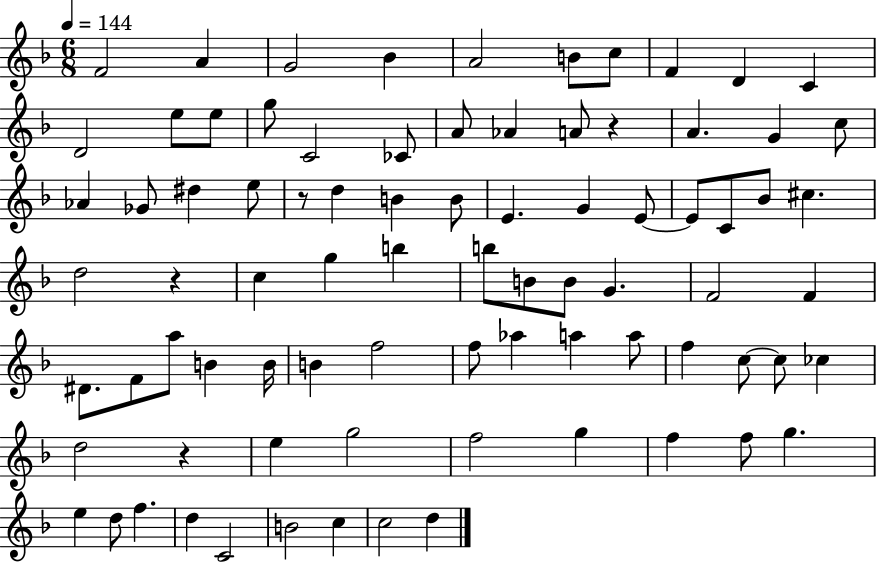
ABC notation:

X:1
T:
M:6/8
L:1/8
Q:1/4=144
K:F
F4 A2 | G4 B2 | A4 =B c | F2 D2 C2 |
D4 e e | g C4 _C | A _A2 =A z2 | A3 G2 c |
_A2 _G ^d2 e | z d2 =B2 =B | E3 G2 E- | E C B ^c3 |
d4 z2 | c2 g2 =b2 | =b =B =B G3 | F4 F2 |
^D3/2 F a =B2 =B/2 | =B2 f4 | f _a2 =a2 =a | f2 c- c _c2 |
d4 z2 | e2 g4 | f4 g2 | f2 f g3 |
e2 d f3 | d2 C4 | =B4 c2 | c4 d2 |]